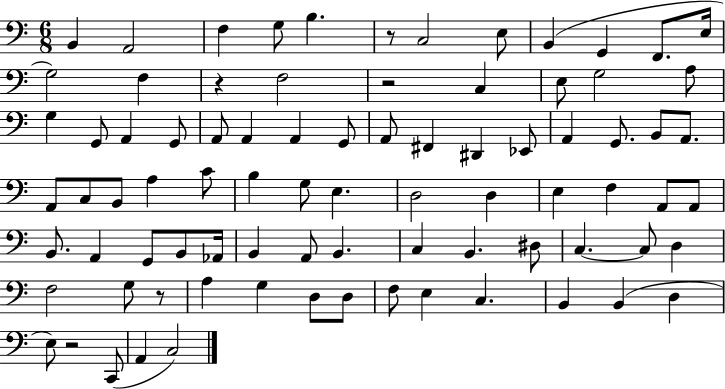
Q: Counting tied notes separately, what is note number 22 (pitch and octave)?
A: G2